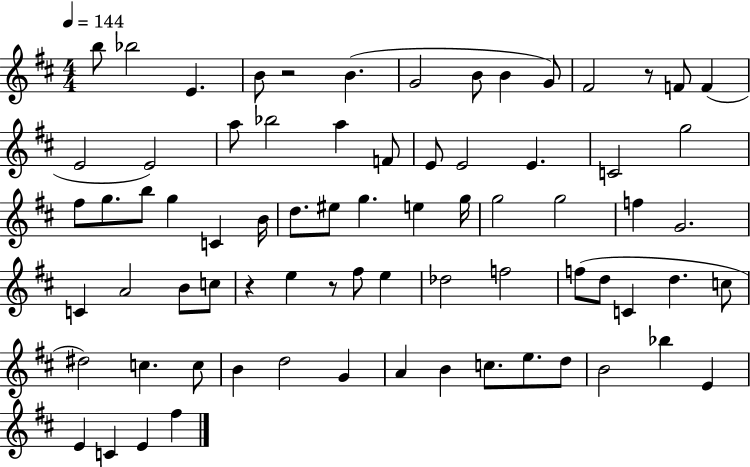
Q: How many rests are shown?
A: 4